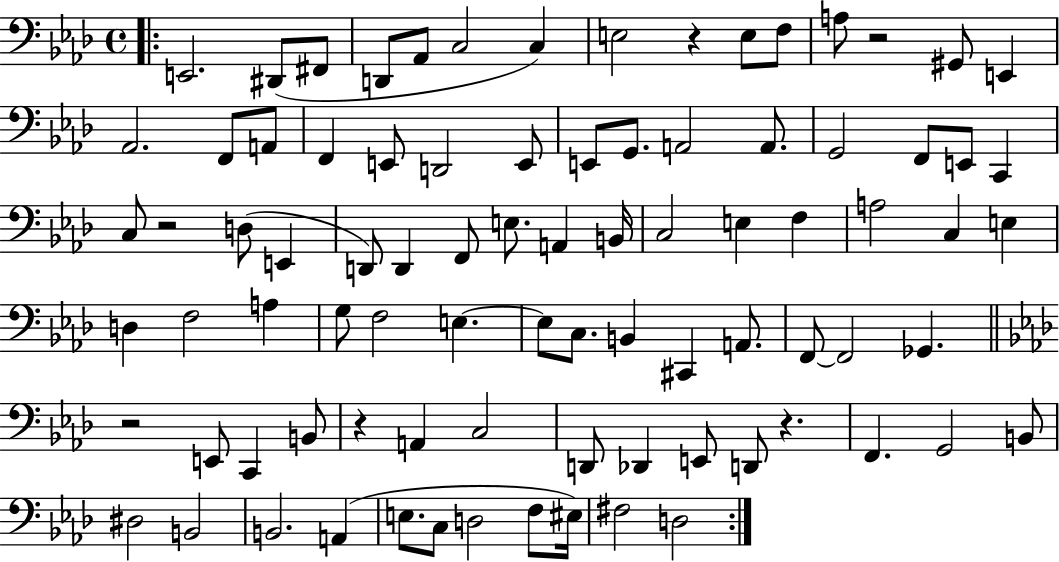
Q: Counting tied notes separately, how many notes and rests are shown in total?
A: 86